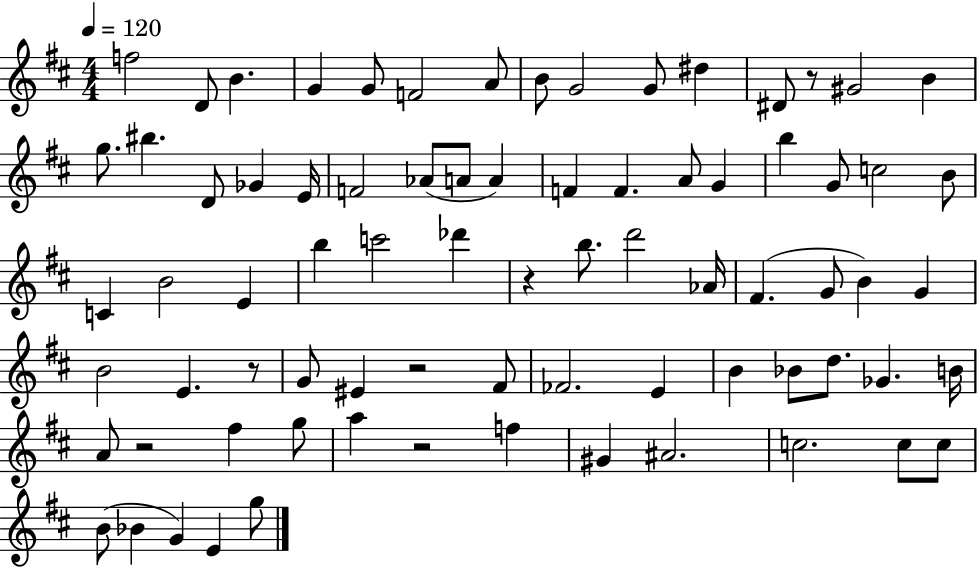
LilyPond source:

{
  \clef treble
  \numericTimeSignature
  \time 4/4
  \key d \major
  \tempo 4 = 120
  f''2 d'8 b'4. | g'4 g'8 f'2 a'8 | b'8 g'2 g'8 dis''4 | dis'8 r8 gis'2 b'4 | \break g''8. bis''4. d'8 ges'4 e'16 | f'2 aes'8( a'8 a'4) | f'4 f'4. a'8 g'4 | b''4 g'8 c''2 b'8 | \break c'4 b'2 e'4 | b''4 c'''2 des'''4 | r4 b''8. d'''2 aes'16 | fis'4.( g'8 b'4) g'4 | \break b'2 e'4. r8 | g'8 eis'4 r2 fis'8 | fes'2. e'4 | b'4 bes'8 d''8. ges'4. b'16 | \break a'8 r2 fis''4 g''8 | a''4 r2 f''4 | gis'4 ais'2. | c''2. c''8 c''8 | \break b'8( bes'4 g'4) e'4 g''8 | \bar "|."
}